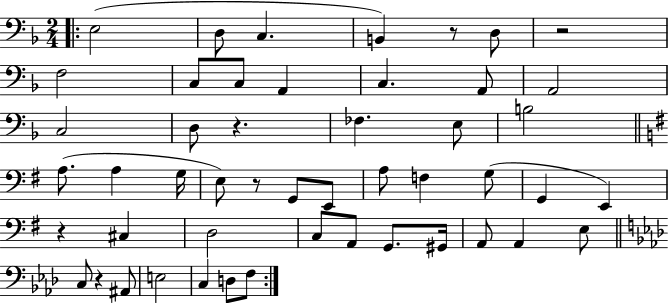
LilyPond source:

{
  \clef bass
  \numericTimeSignature
  \time 2/4
  \key f \major
  \repeat volta 2 { \bar ".|:" e2( | d8 c4. | b,4) r8 d8 | r2 | \break f2 | c8 c8 a,4 | c4. a,8 | a,2 | \break c2 | d8 r4. | fes4. e8 | b2 | \break \bar "||" \break \key g \major a8.( a4 g16 | e8) r8 g,8 e,8 | a8 f4 g8( | g,4 e,4) | \break r4 cis4 | d2 | c8 a,8 g,8. gis,16 | a,8 a,4 e8 | \break \bar "||" \break \key f \minor c8 r4 ais,8 | e2 | c4 d8 f8 | }
}